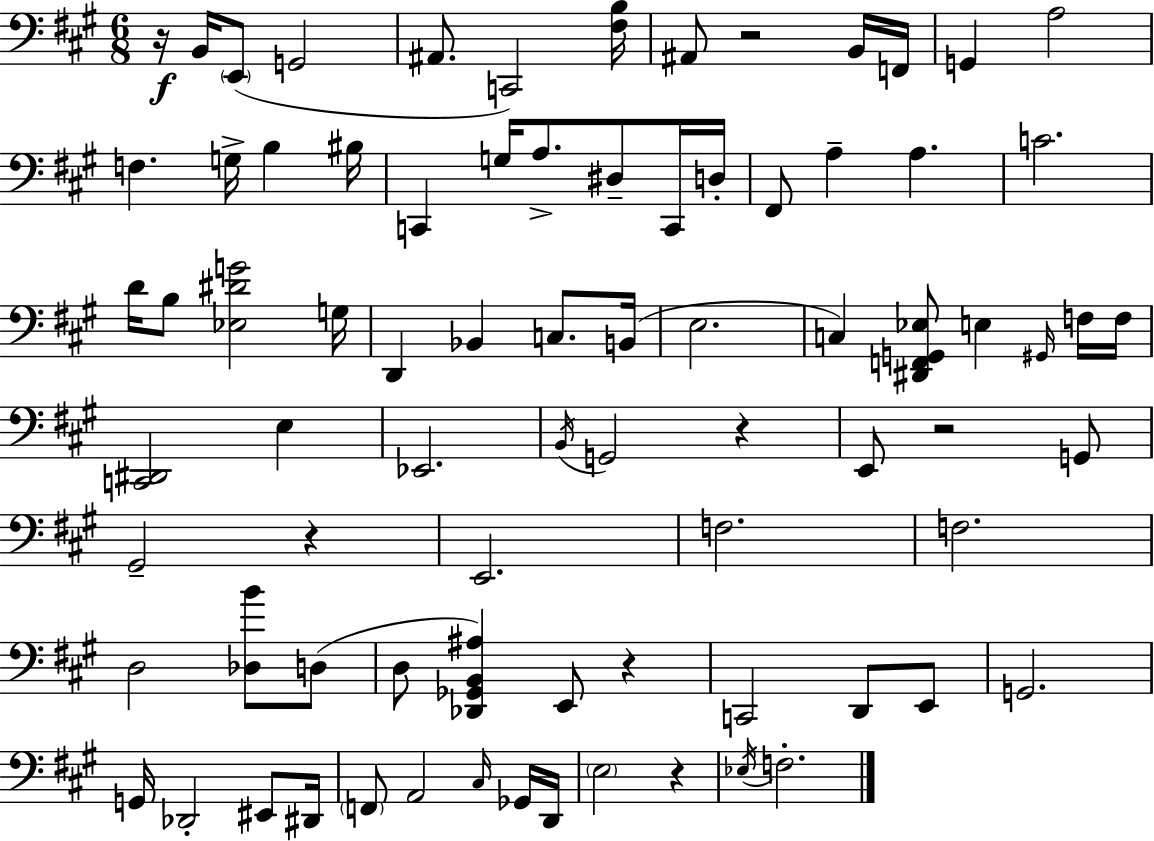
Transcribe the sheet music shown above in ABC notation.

X:1
T:
M:6/8
L:1/8
K:A clef=bass
!f!z/2 B,,/2 (E,, =G,,4 | ^A,,3/2 =C,,4) [F,B,]/2 | ^A,, z4 B,,/2 =F,,/2 | =G,,2 A,4 |
=F,3 !accent!=G,/2 B,2 ^B,/2 | =C,,2 =G,/2 !accent!A,3/2 !tenuto!^D, =C,,/2 .=D,/2 | F,, !tenuto!A,2 A,3 | =C6 |
D/2 B, [_E,^D=G]4 =G,/2 | D,,2 _B,,2 =C,3/2 (=B,,/2 | E,6 | =C,2) [^D,,=F,,=G,,_E,] =E,2 {^G,,/2} =F,/2 =F,/2 |
[=C,,^D,,]4 E,2 | _E,,6 | {/B,,/2} =G,,4 z2 | E,, z4 =G,, |
!tenuto!G,,4 z2 | E,,6 | =F,6 | =F,6 |
D,4 [_D,B] (=D, | D, [_D,,_G,,B,,^A,]2) E,, z2 | =C,,4 D,, E,, | =G,,6 |
=G,,/2 ._D,,4 ^E,, ^D,,/2 | =F,, A,,4 {C,/2} _G,,/2 D,,/2 | E,4 z2 | {/_E,/2} .=F,6 |]